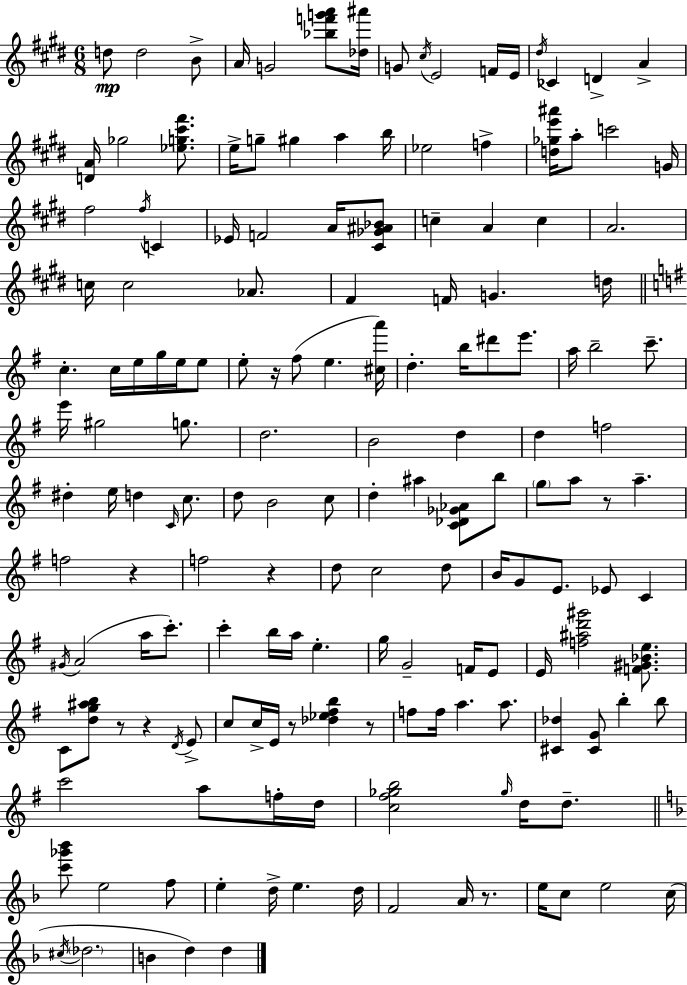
X:1
T:
M:6/8
L:1/8
K:E
!mp!=d =d4 !accent!B | A/2 =G4 [_b=f'=g'a'] [_d^a']/2 | =G {/c/2} E4 =F/2 E/2 | {/d/2} _C2 !accent!=D2 !accent!A2 |
[=DA]/2 _g4 [_e=gc'f']3/2 | !accent!e/2 !tenuto!=g ^g2 a2 b/2 | _e4 !accent!=f2 | [=d_ge'^a']/2 .=a =c'4 =G/2 |
f4 {/f/2} =C2 | _E/2 =F4 A/2 [C_G^A_B] | !tenuto!=c2 A2 =c2 | A6 |
=c/2 =c4 _A3/2 | F2 =F/2 =G3 =d/2 ||
K:G
.c3 c/2 e/2 g/2 e/2 e | .e z/2 (f e3 [^ca']/2) | .d3 b/2 ^d' e'3/2 | a/2 !tenuto!b4 !tenuto!c'3/2 |
e'/2 ^g4 =g3/2 | d6 | B4 d2 | d2 =f4 |
.^d2 e/2 =d2 {C/2} c3/2 | d B4 c | .d2 ^a2 [C_D_G_A] b | g a z !tenuto!a3 |
=f4 z2 | =f4 z2 | d c4 d | B/2 G E3/2 _E C2 |
{/^G/2} (A4 a/2 .c'3/2) | .c'2 b/2 a/2 .e3 | g/2 !tenuto!G4 =F/2 E | E/2 [=f^ad'^g']4 [=F^G_Be]3/2 |
C [dg^ab] z z2 {/D/2} !accent!E | c !accent!c/2 E/2 z [_d_efb]2 z | =f =f/2 a3 a3/2 | [^C_d]2 [^CG] .b2 b |
c'4 a .=f/2 d/2 | [cf_gb]4 {_g/2} d/2 !tenuto!d3/2 ||
K:Dm
[c'_g'b'] e4 f | .e2 !accent!d/2 e3 d/2 | F4 A/2 z3/2 | e/2 c e4 (c/2 |
{/^c/2} _d6 | =B2 d2) d2 |]